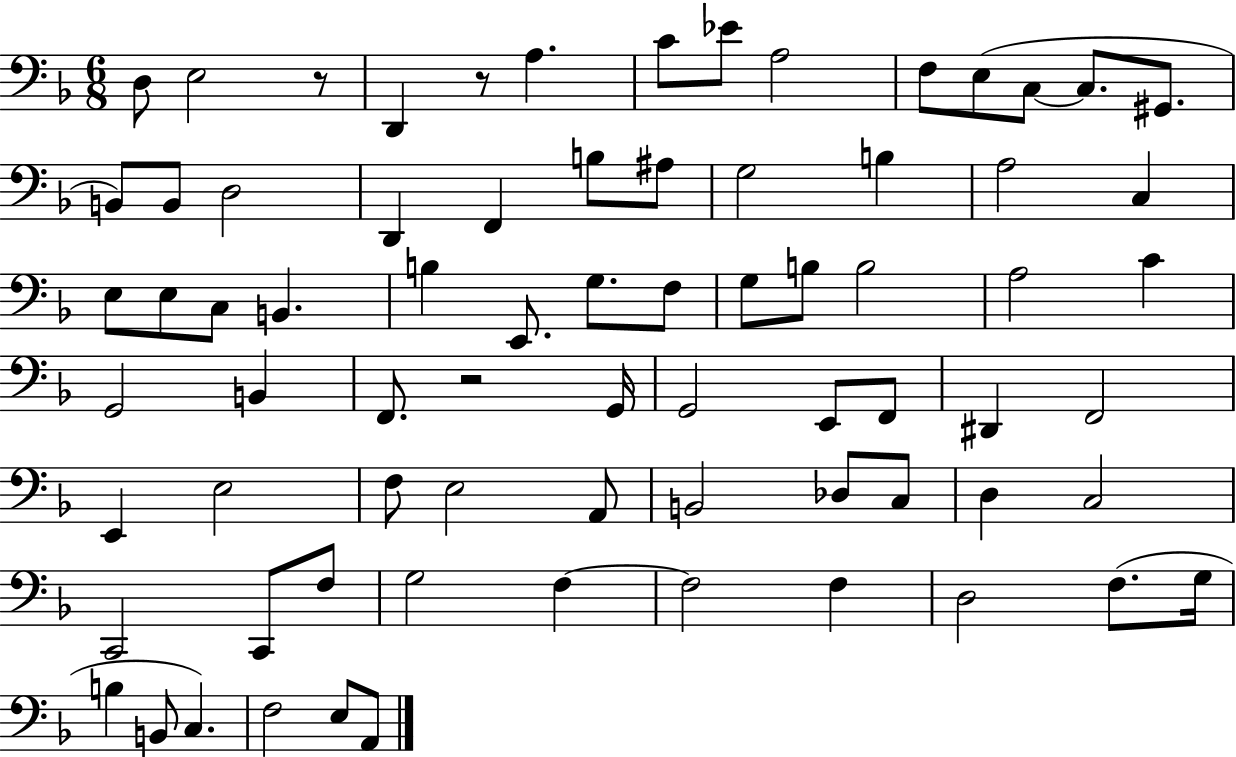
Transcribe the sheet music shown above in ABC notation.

X:1
T:
M:6/8
L:1/8
K:F clef=bass
D, E,4 z | D,,2 z A,3 | C _E A,4 | F, (E, C,- C,3/2 ^G,,3/2 |
=B,,) =B,, D,4 | D,,2 F,,2 =B, ^A, | G,4 =B,2 | A,4 C,2 |
E, E, C, =B,,3 | =B,2 E,,3/2 G,3/2 F, | G, =B, =B,4 | A,4 C2 |
G,,4 =B,,2 | F,,3/2 z4 G,,/2 | G,,4 E,, F,, | ^D,,2 F,,4 |
E,,2 E,4 | F, E,4 A,, | =B,,4 _D, C, | D,2 C,4 |
C,,4 C,, F, | G,4 F,2- | F,4 F,2 | D,4 (F,3/2 G,/2 |
=B,2 =B,, C,3) | F,4 E, A,, |]